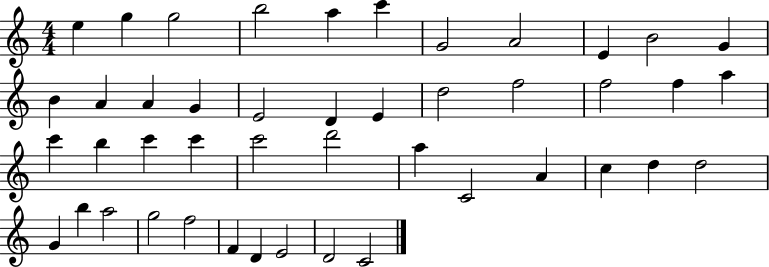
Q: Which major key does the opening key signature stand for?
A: C major